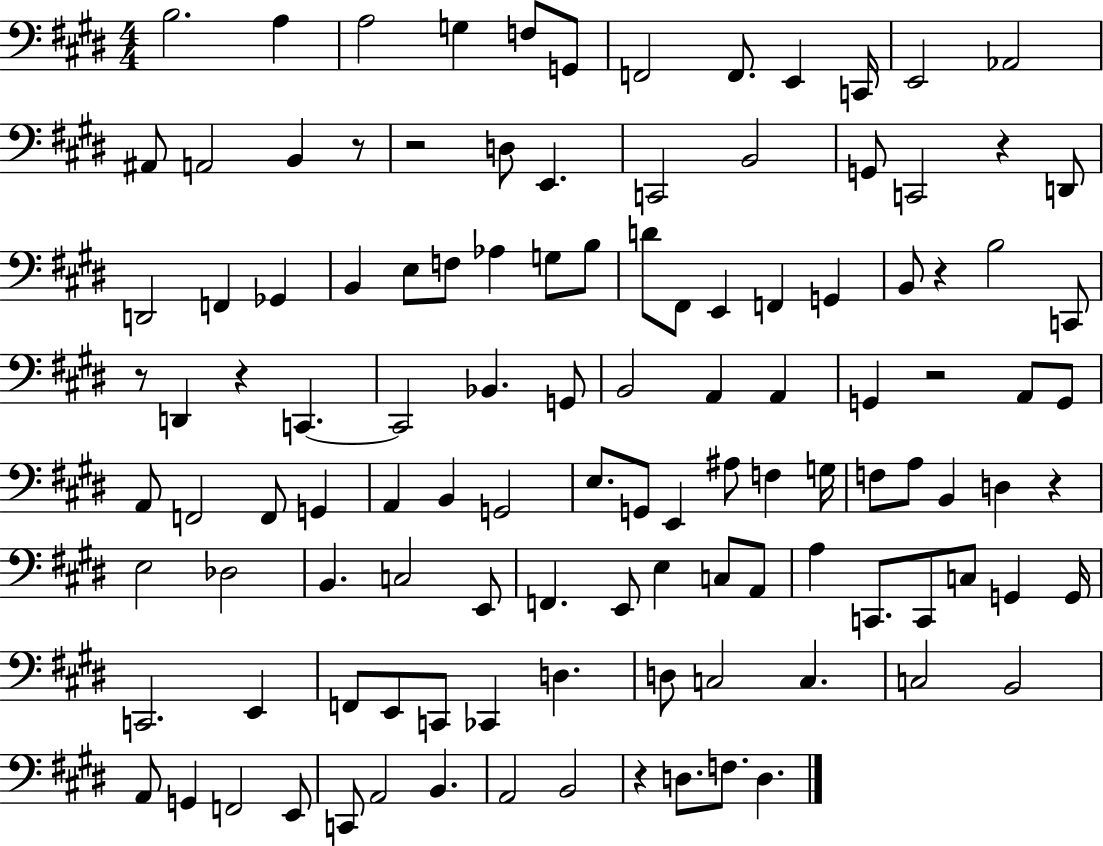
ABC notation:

X:1
T:
M:4/4
L:1/8
K:E clef=bass
B,6 A,2 | A,4 =G,2 =F, =G,, | =F,,4 =F,,3/2 E,,2 =C,,/2 | E,,4 _A,,4 |
^A,, =A,,4 B,,2 z | z4 =D, E,,3 | =C,,4 B,,4 | =G,, =C,,4 z2 =D,, |
=D,,4 =F,,2 _G,,2 | B,,2 E, =F, _A,2 =G, B, | =D F,, E,,2 =F,,2 =G,,2 | B,, z2 B,4 =C,, |
z =D,,2 z2 =C,,3- | =C,,4 _B,,3 =G,, | B,,4 A,,2 A,,2 | =G,,2 z4 A,, =G,, |
A,, =F,,4 =F,, =G,,2 | A,,2 B,,2 =G,,4 | E,3/2 =G,, E,,2 ^A, =F,2 =G,/2 | =F, A, B,,2 =D,2 z2 |
E,4 _D,4 | B,,3 =C,4 E,, | =F,,3 E,, E,2 =C, A,, | A,2 =C,,3/2 =C,, =C, =G,,2 =G,,/2 |
=C,,6 E,,2 | =F,, E,, =C,, _C,,2 =D,3 | =D, =C,4 =C,3 | =C,4 B,,4 |
A,, =G,,2 =F,,4 E,, | =C,, A,,4 B,,3 | A,,4 B,,4 | z2 =D,3/2 =F,3/2 =D,3 |]